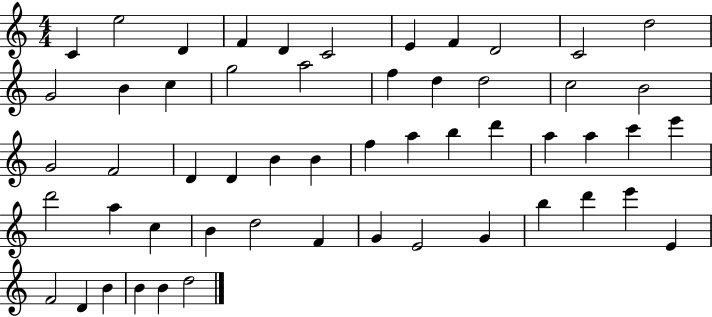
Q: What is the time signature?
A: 4/4